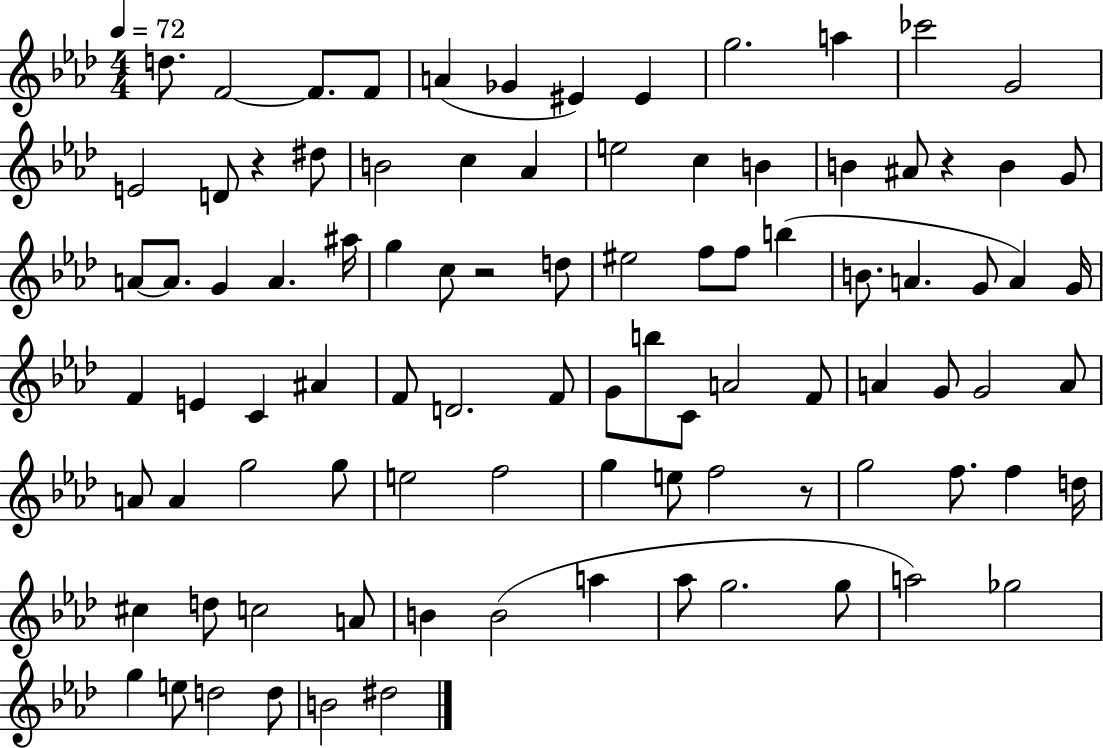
{
  \clef treble
  \numericTimeSignature
  \time 4/4
  \key aes \major
  \tempo 4 = 72
  d''8. f'2~ f'8. f'8 | a'4( ges'4 eis'4) eis'4 | g''2. a''4 | ces'''2 g'2 | \break e'2 d'8 r4 dis''8 | b'2 c''4 aes'4 | e''2 c''4 b'4 | b'4 ais'8 r4 b'4 g'8 | \break a'8~ a'8. g'4 a'4. ais''16 | g''4 c''8 r2 d''8 | eis''2 f''8 f''8 b''4( | b'8. a'4. g'8 a'4) g'16 | \break f'4 e'4 c'4 ais'4 | f'8 d'2. f'8 | g'8 b''8 c'8 a'2 f'8 | a'4 g'8 g'2 a'8 | \break a'8 a'4 g''2 g''8 | e''2 f''2 | g''4 e''8 f''2 r8 | g''2 f''8. f''4 d''16 | \break cis''4 d''8 c''2 a'8 | b'4 b'2( a''4 | aes''8 g''2. g''8 | a''2) ges''2 | \break g''4 e''8 d''2 d''8 | b'2 dis''2 | \bar "|."
}